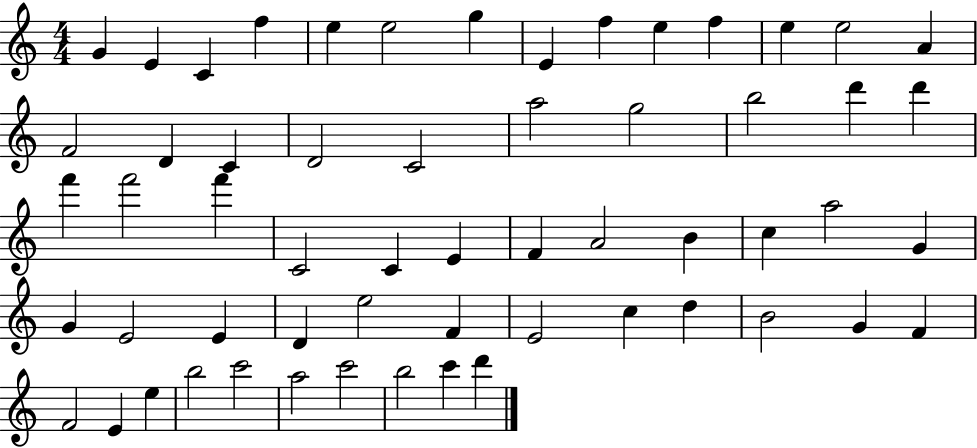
X:1
T:
M:4/4
L:1/8
K:C
G2 E2 C2 f2 | e2 e4 g2 | E2 f2 e2 f2 | e2 e4 A2 |
F4 D2 C2 | D4 C4 | a4 g4 | b4 d'2 d'2 |
f'2 f'4 f'2 | C4 C2 E2 | F2 A4 B2 | c2 a4 G2 |
G2 E4 E2 | D2 e4 F2 | E4 c2 d2 | B4 G2 F2 |
F4 E2 e2 | b4 c'4 | a4 c'4 | b4 c'2 d'2 |]